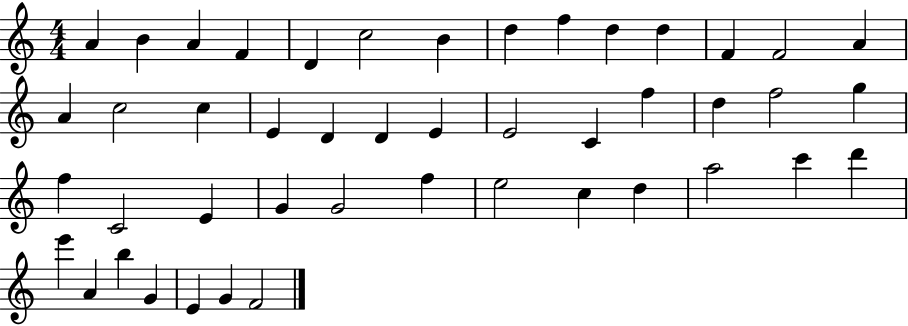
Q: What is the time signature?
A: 4/4